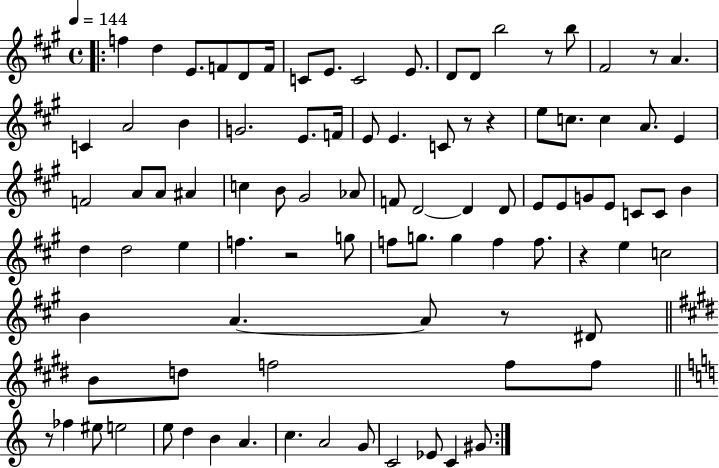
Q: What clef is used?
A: treble